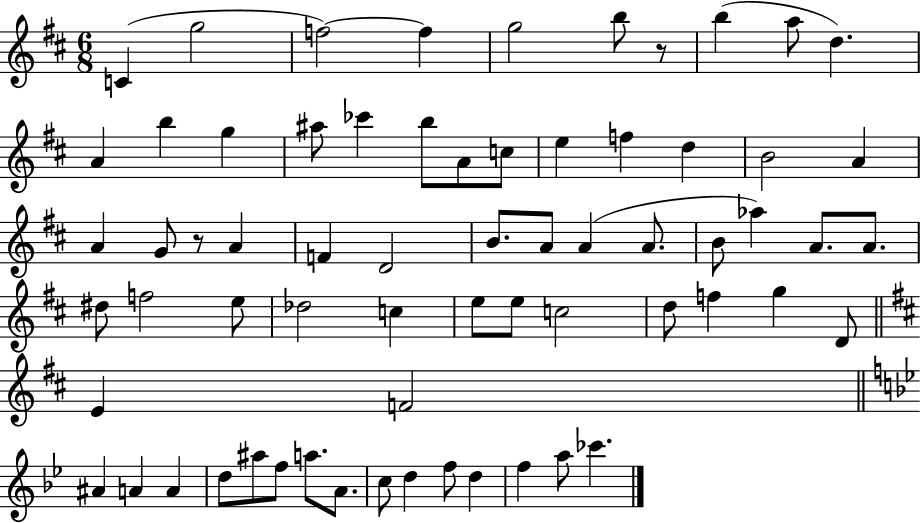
C4/q G5/h F5/h F5/q G5/h B5/e R/e B5/q A5/e D5/q. A4/q B5/q G5/q A#5/e Cb6/q B5/e A4/e C5/e E5/q F5/q D5/q B4/h A4/q A4/q G4/e R/e A4/q F4/q D4/h B4/e. A4/e A4/q A4/e. B4/e Ab5/q A4/e. A4/e. D#5/e F5/h E5/e Db5/h C5/q E5/e E5/e C5/h D5/e F5/q G5/q D4/e E4/q F4/h A#4/q A4/q A4/q D5/e A#5/e F5/e A5/e. A4/e. C5/e D5/q F5/e D5/q F5/q A5/e Cb6/q.